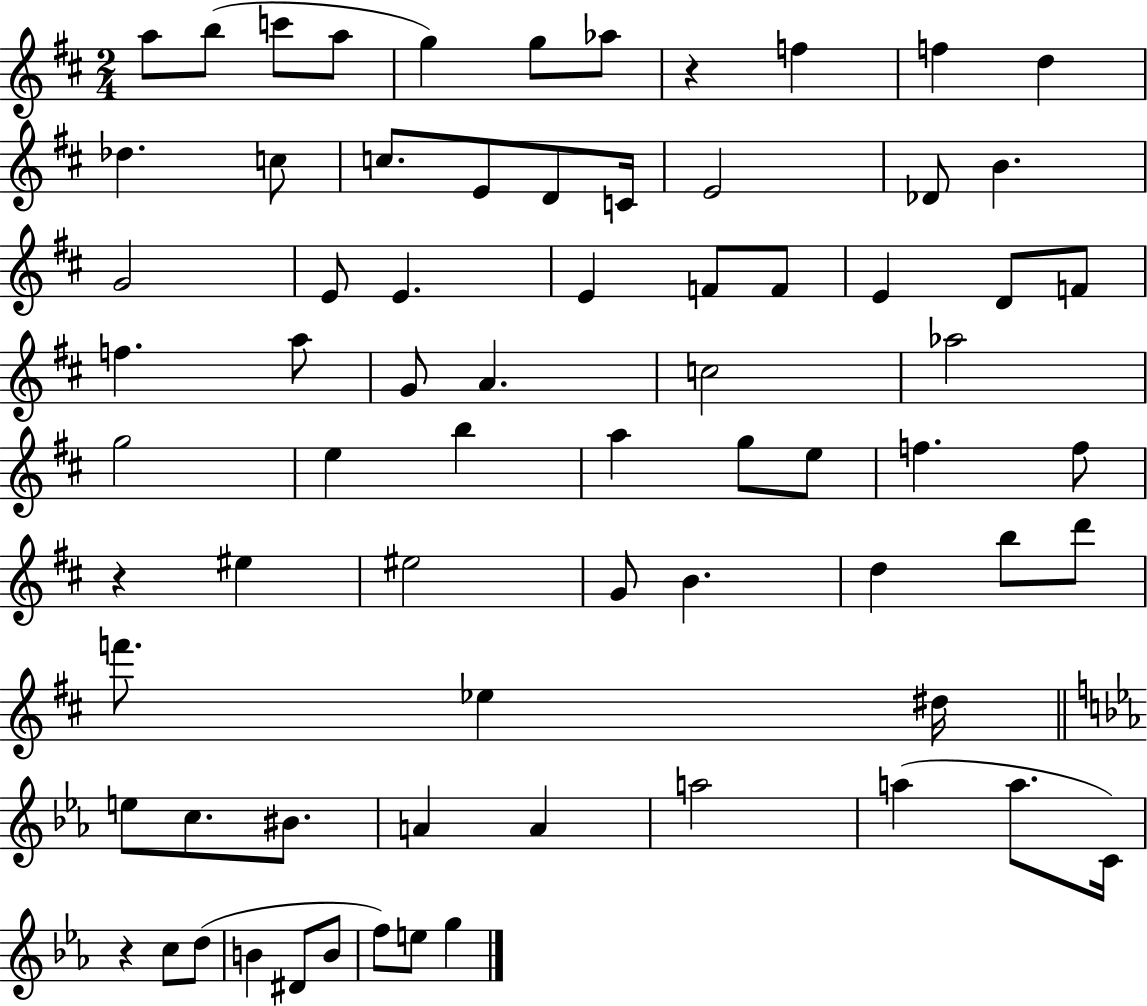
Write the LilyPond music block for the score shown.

{
  \clef treble
  \numericTimeSignature
  \time 2/4
  \key d \major
  a''8 b''8( c'''8 a''8 | g''4) g''8 aes''8 | r4 f''4 | f''4 d''4 | \break des''4. c''8 | c''8. e'8 d'8 c'16 | e'2 | des'8 b'4. | \break g'2 | e'8 e'4. | e'4 f'8 f'8 | e'4 d'8 f'8 | \break f''4. a''8 | g'8 a'4. | c''2 | aes''2 | \break g''2 | e''4 b''4 | a''4 g''8 e''8 | f''4. f''8 | \break r4 eis''4 | eis''2 | g'8 b'4. | d''4 b''8 d'''8 | \break f'''8. ees''4 dis''16 | \bar "||" \break \key ees \major e''8 c''8. bis'8. | a'4 a'4 | a''2 | a''4( a''8. c'16) | \break r4 c''8 d''8( | b'4 dis'8 b'8 | f''8) e''8 g''4 | \bar "|."
}